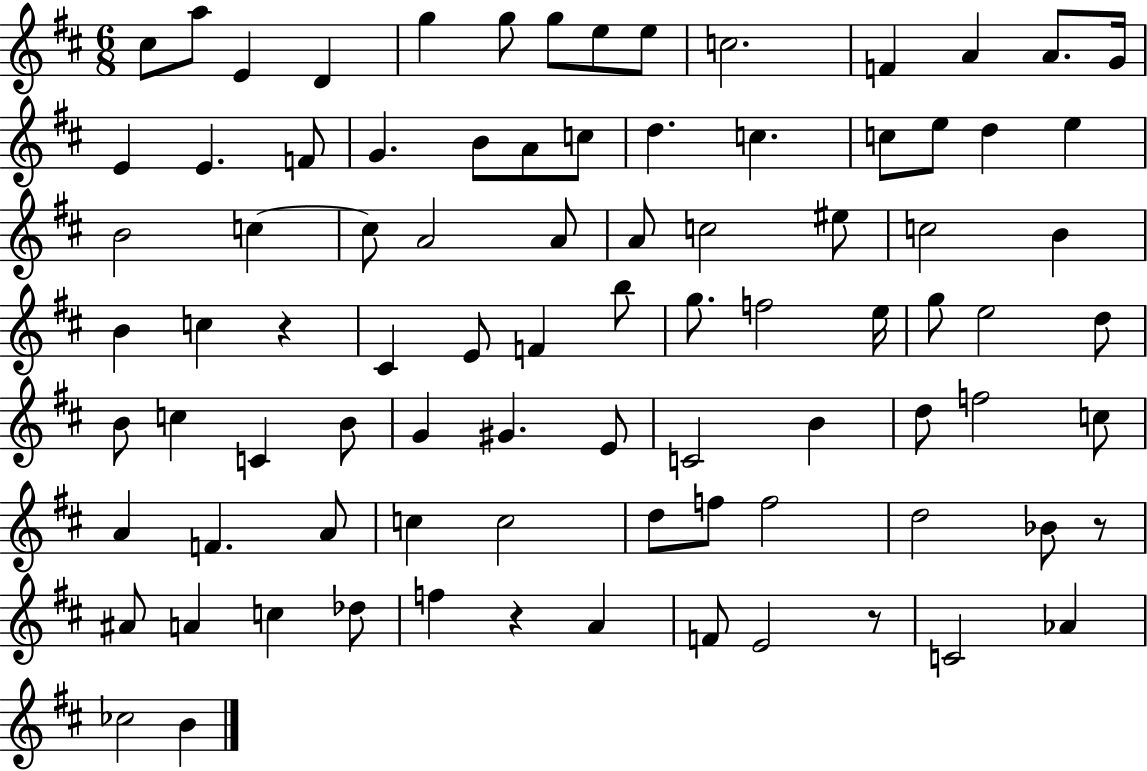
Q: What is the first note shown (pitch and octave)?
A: C#5